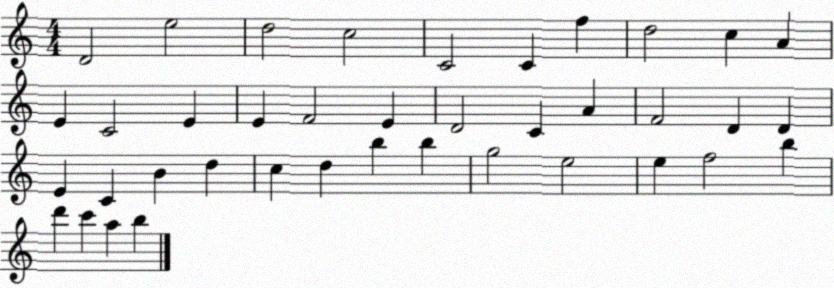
X:1
T:
M:4/4
L:1/8
K:C
D4 e4 | d4 c4 | C4 C2 f2 | d4 c2 A2 |
E2 C4 E2 | E2 F4 E2 | D4 C2 A2 | F4 D2 D2 |
E2 C2 B2 d2 | c2 d2 b2 b2 | g4 e4 | e2 f4 b2 |
d'2 c'2 a2 b2 |]